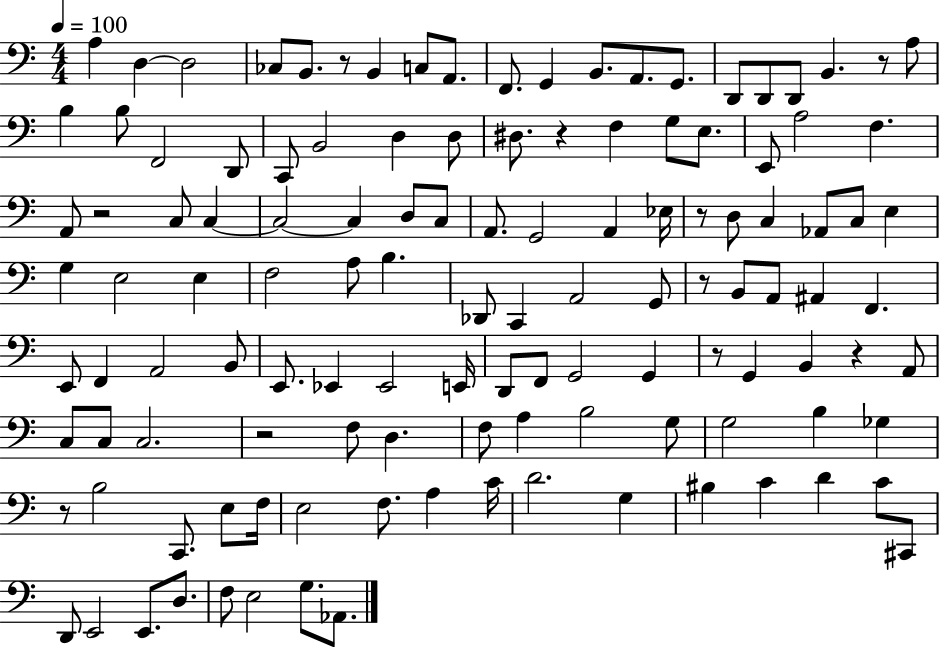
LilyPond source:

{
  \clef bass
  \numericTimeSignature
  \time 4/4
  \key c \major
  \tempo 4 = 100
  a4 d4~ d2 | ces8 b,8. r8 b,4 c8 a,8. | f,8. g,4 b,8. a,8. g,8. | d,8 d,8 d,8 b,4. r8 a8 | \break b4 b8 f,2 d,8 | c,8 b,2 d4 d8 | dis8. r4 f4 g8 e8. | e,8 a2 f4. | \break a,8 r2 c8 c4~ | c2~ c4 d8 c8 | a,8. g,2 a,4 ees16 | r8 d8 c4 aes,8 c8 e4 | \break g4 e2 e4 | f2 a8 b4. | des,8 c,4 a,2 g,8 | r8 b,8 a,8 ais,4 f,4. | \break e,8 f,4 a,2 b,8 | e,8. ees,4 ees,2 e,16 | d,8 f,8 g,2 g,4 | r8 g,4 b,4 r4 a,8 | \break c8 c8 c2. | r2 f8 d4. | f8 a4 b2 g8 | g2 b4 ges4 | \break r8 b2 c,8. e8 f16 | e2 f8. a4 c'16 | d'2. g4 | bis4 c'4 d'4 c'8 cis,8 | \break d,8 e,2 e,8. d8. | f8 e2 g8. aes,8. | \bar "|."
}